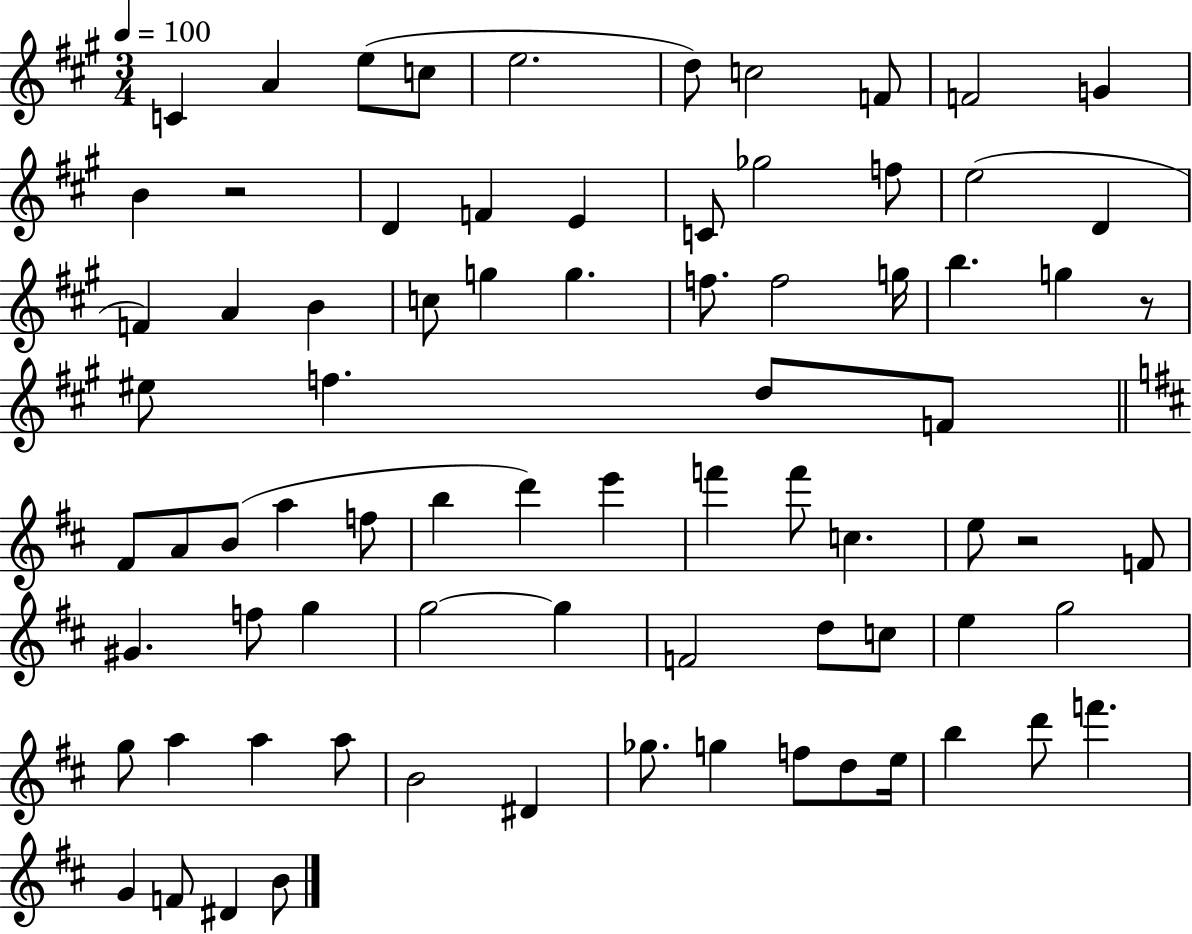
X:1
T:
M:3/4
L:1/8
Q:1/4=100
K:A
=C2 A2 (e =c | e6 | d) =c4 =F | =F4 =G2 |
B2 z4 | D2 =F2 E2 | =C _g4 =f | (e4 D2 |
=F2) A2 B2 | =c =g2 =g3 | =f3/2 =f4 =g/2 | b3 =g2 z |
^e =f3 d =F ||
K:D
F A (B a2 =f | b2 d'2) e'2 | =f'2 =f' =c3 | e z4 =F |
^G3 =f =g2 | g4- g2 | =F4 d =c | e2 g4 |
g a2 a2 a | B4 ^D2 | _g3/2 =g2 =f d e/2 | b2 d' =f'3 |
G2 =F ^D2 B |]